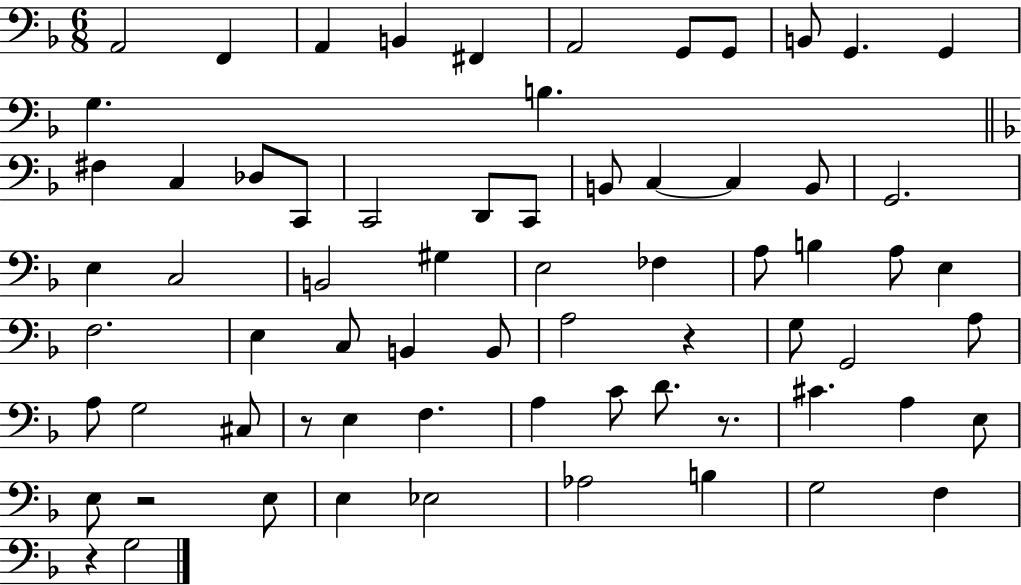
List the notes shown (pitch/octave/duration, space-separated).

A2/h F2/q A2/q B2/q F#2/q A2/h G2/e G2/e B2/e G2/q. G2/q G3/q. B3/q. F#3/q C3/q Db3/e C2/e C2/h D2/e C2/e B2/e C3/q C3/q B2/e G2/h. E3/q C3/h B2/h G#3/q E3/h Fb3/q A3/e B3/q A3/e E3/q F3/h. E3/q C3/e B2/q B2/e A3/h R/q G3/e G2/h A3/e A3/e G3/h C#3/e R/e E3/q F3/q. A3/q C4/e D4/e. R/e. C#4/q. A3/q E3/e E3/e R/h E3/e E3/q Eb3/h Ab3/h B3/q G3/h F3/q R/q G3/h